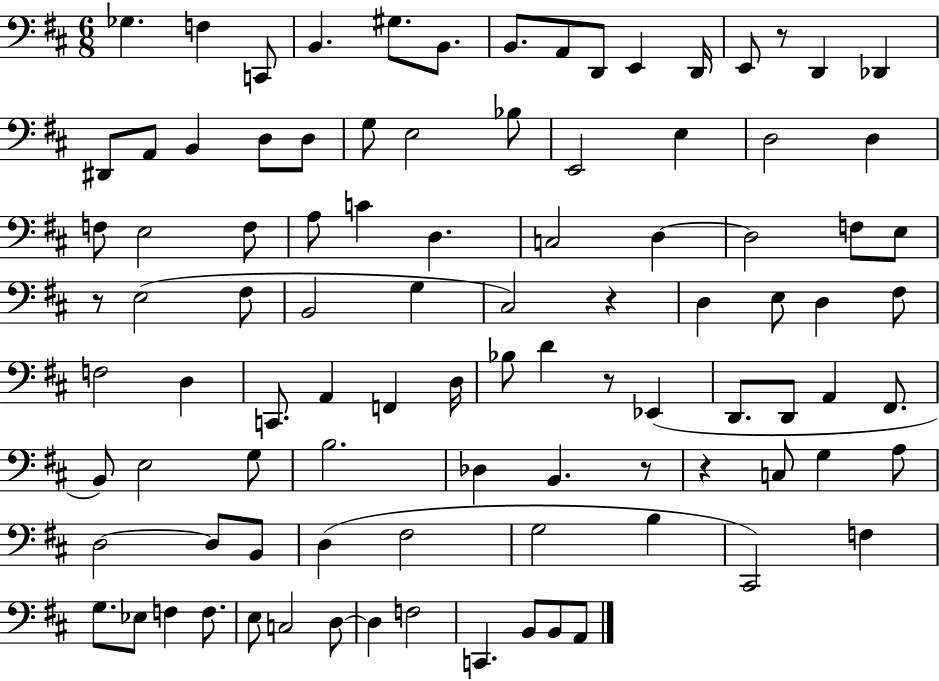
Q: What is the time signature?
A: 6/8